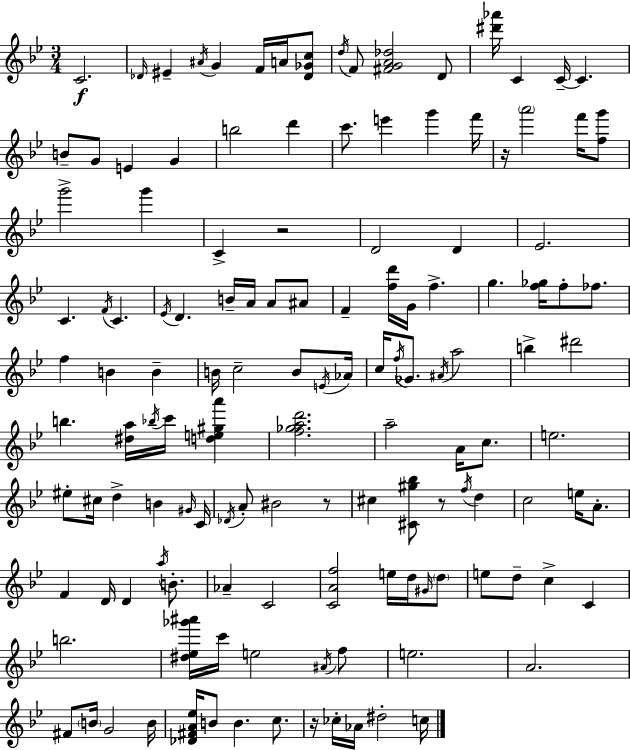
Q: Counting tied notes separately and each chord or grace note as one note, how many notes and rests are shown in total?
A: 134